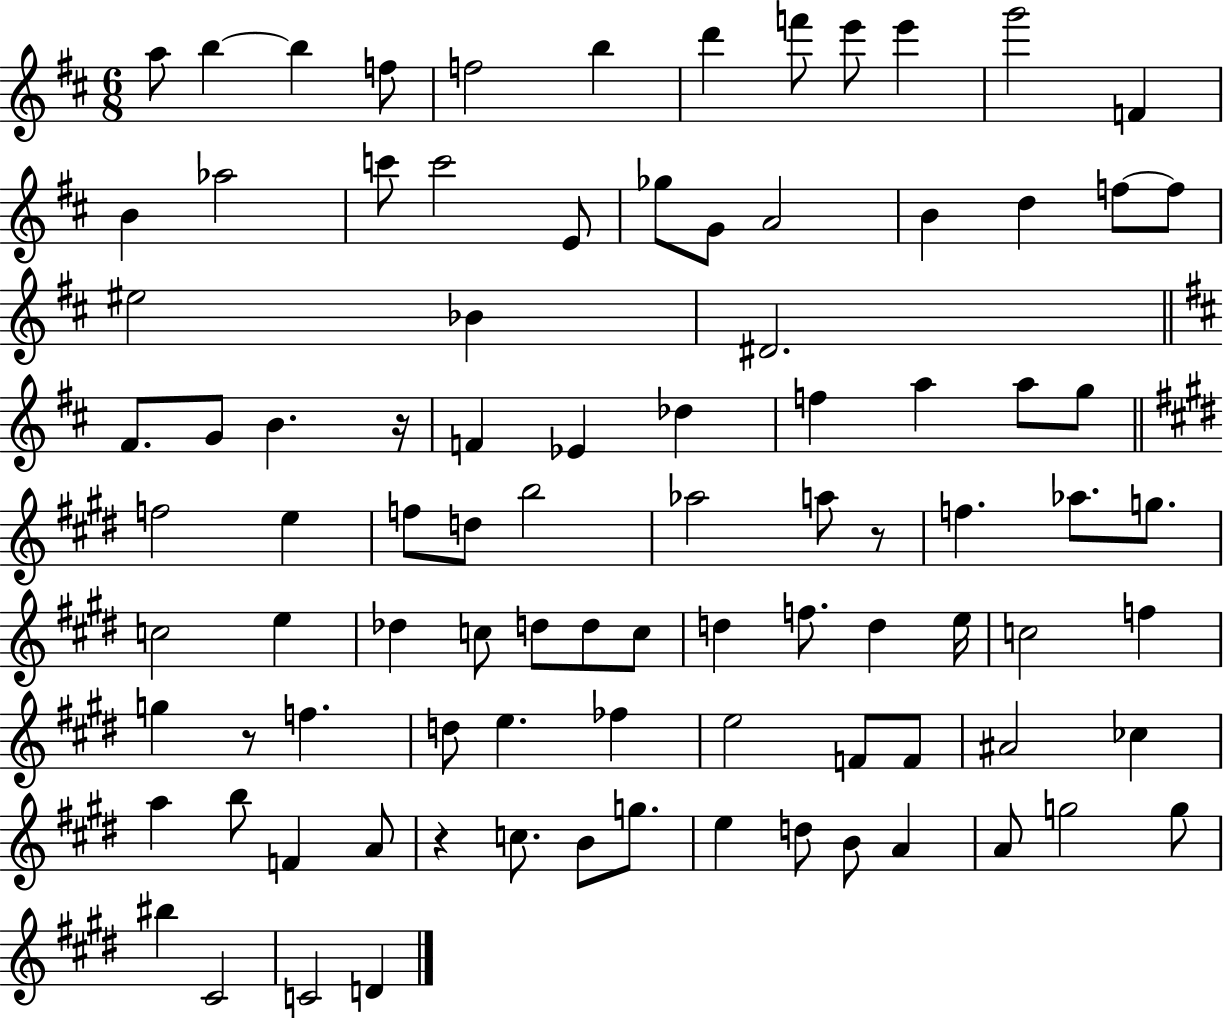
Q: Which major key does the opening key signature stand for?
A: D major